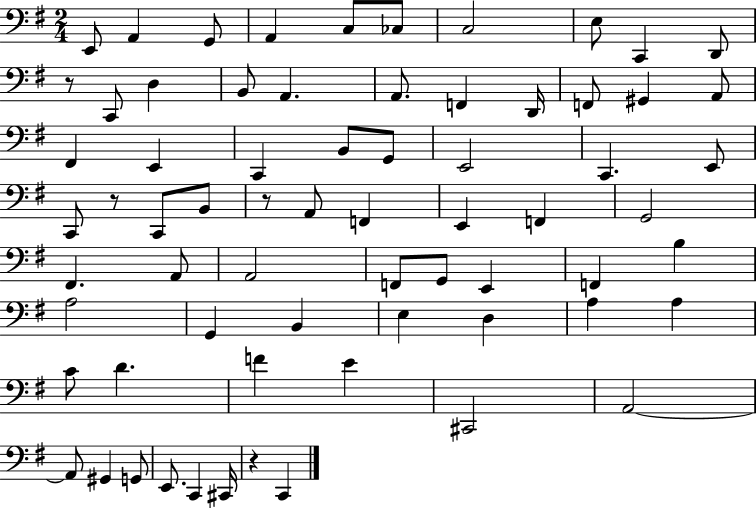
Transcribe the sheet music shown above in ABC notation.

X:1
T:
M:2/4
L:1/8
K:G clef=bass
E,, A,,2 G,, | A,,2 C, _C, | C,4 | E, C,,2 D,, |
z C,, D,2 | B,, A,,3 | A,,3/2 =F,,2 D,,/2 | =F,, ^G,,2 A,, |
F,,2 E,,2 | C,,2 B,, G,, | E,,4 | C,,3 E,, |
C,, z C,, B,, | z A,, =F,,2 | E,,2 =F,,2 | G,,4 |
F,,3 A,, | A,,4 | =F,, G,, E,,2 | =F,,2 B,2 |
A,4 | G,,2 B,,2 | E,2 D,2 | A,2 A,2 |
C D3 | =F2 E2 | ^C,,4 | A,,4- |
A,, ^G,,2 =G,, | E,,3/2 C,,2 ^C,,/2 | z2 C,,2 |]